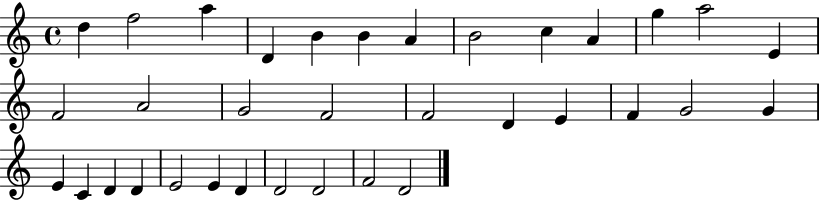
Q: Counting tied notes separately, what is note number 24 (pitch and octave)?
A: E4